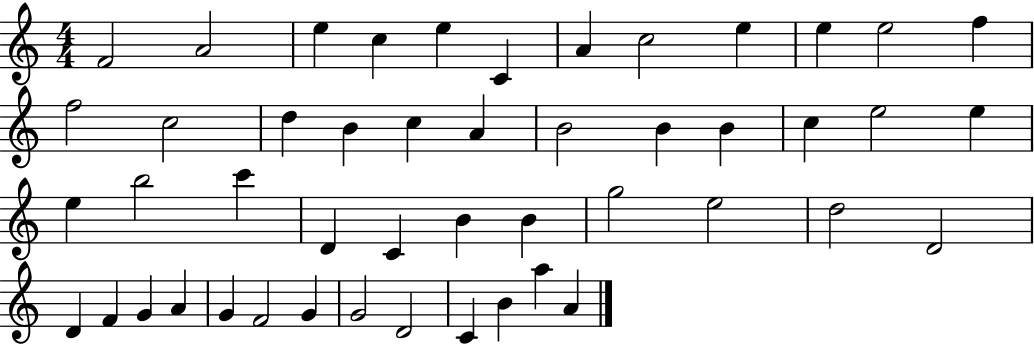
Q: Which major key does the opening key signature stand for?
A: C major